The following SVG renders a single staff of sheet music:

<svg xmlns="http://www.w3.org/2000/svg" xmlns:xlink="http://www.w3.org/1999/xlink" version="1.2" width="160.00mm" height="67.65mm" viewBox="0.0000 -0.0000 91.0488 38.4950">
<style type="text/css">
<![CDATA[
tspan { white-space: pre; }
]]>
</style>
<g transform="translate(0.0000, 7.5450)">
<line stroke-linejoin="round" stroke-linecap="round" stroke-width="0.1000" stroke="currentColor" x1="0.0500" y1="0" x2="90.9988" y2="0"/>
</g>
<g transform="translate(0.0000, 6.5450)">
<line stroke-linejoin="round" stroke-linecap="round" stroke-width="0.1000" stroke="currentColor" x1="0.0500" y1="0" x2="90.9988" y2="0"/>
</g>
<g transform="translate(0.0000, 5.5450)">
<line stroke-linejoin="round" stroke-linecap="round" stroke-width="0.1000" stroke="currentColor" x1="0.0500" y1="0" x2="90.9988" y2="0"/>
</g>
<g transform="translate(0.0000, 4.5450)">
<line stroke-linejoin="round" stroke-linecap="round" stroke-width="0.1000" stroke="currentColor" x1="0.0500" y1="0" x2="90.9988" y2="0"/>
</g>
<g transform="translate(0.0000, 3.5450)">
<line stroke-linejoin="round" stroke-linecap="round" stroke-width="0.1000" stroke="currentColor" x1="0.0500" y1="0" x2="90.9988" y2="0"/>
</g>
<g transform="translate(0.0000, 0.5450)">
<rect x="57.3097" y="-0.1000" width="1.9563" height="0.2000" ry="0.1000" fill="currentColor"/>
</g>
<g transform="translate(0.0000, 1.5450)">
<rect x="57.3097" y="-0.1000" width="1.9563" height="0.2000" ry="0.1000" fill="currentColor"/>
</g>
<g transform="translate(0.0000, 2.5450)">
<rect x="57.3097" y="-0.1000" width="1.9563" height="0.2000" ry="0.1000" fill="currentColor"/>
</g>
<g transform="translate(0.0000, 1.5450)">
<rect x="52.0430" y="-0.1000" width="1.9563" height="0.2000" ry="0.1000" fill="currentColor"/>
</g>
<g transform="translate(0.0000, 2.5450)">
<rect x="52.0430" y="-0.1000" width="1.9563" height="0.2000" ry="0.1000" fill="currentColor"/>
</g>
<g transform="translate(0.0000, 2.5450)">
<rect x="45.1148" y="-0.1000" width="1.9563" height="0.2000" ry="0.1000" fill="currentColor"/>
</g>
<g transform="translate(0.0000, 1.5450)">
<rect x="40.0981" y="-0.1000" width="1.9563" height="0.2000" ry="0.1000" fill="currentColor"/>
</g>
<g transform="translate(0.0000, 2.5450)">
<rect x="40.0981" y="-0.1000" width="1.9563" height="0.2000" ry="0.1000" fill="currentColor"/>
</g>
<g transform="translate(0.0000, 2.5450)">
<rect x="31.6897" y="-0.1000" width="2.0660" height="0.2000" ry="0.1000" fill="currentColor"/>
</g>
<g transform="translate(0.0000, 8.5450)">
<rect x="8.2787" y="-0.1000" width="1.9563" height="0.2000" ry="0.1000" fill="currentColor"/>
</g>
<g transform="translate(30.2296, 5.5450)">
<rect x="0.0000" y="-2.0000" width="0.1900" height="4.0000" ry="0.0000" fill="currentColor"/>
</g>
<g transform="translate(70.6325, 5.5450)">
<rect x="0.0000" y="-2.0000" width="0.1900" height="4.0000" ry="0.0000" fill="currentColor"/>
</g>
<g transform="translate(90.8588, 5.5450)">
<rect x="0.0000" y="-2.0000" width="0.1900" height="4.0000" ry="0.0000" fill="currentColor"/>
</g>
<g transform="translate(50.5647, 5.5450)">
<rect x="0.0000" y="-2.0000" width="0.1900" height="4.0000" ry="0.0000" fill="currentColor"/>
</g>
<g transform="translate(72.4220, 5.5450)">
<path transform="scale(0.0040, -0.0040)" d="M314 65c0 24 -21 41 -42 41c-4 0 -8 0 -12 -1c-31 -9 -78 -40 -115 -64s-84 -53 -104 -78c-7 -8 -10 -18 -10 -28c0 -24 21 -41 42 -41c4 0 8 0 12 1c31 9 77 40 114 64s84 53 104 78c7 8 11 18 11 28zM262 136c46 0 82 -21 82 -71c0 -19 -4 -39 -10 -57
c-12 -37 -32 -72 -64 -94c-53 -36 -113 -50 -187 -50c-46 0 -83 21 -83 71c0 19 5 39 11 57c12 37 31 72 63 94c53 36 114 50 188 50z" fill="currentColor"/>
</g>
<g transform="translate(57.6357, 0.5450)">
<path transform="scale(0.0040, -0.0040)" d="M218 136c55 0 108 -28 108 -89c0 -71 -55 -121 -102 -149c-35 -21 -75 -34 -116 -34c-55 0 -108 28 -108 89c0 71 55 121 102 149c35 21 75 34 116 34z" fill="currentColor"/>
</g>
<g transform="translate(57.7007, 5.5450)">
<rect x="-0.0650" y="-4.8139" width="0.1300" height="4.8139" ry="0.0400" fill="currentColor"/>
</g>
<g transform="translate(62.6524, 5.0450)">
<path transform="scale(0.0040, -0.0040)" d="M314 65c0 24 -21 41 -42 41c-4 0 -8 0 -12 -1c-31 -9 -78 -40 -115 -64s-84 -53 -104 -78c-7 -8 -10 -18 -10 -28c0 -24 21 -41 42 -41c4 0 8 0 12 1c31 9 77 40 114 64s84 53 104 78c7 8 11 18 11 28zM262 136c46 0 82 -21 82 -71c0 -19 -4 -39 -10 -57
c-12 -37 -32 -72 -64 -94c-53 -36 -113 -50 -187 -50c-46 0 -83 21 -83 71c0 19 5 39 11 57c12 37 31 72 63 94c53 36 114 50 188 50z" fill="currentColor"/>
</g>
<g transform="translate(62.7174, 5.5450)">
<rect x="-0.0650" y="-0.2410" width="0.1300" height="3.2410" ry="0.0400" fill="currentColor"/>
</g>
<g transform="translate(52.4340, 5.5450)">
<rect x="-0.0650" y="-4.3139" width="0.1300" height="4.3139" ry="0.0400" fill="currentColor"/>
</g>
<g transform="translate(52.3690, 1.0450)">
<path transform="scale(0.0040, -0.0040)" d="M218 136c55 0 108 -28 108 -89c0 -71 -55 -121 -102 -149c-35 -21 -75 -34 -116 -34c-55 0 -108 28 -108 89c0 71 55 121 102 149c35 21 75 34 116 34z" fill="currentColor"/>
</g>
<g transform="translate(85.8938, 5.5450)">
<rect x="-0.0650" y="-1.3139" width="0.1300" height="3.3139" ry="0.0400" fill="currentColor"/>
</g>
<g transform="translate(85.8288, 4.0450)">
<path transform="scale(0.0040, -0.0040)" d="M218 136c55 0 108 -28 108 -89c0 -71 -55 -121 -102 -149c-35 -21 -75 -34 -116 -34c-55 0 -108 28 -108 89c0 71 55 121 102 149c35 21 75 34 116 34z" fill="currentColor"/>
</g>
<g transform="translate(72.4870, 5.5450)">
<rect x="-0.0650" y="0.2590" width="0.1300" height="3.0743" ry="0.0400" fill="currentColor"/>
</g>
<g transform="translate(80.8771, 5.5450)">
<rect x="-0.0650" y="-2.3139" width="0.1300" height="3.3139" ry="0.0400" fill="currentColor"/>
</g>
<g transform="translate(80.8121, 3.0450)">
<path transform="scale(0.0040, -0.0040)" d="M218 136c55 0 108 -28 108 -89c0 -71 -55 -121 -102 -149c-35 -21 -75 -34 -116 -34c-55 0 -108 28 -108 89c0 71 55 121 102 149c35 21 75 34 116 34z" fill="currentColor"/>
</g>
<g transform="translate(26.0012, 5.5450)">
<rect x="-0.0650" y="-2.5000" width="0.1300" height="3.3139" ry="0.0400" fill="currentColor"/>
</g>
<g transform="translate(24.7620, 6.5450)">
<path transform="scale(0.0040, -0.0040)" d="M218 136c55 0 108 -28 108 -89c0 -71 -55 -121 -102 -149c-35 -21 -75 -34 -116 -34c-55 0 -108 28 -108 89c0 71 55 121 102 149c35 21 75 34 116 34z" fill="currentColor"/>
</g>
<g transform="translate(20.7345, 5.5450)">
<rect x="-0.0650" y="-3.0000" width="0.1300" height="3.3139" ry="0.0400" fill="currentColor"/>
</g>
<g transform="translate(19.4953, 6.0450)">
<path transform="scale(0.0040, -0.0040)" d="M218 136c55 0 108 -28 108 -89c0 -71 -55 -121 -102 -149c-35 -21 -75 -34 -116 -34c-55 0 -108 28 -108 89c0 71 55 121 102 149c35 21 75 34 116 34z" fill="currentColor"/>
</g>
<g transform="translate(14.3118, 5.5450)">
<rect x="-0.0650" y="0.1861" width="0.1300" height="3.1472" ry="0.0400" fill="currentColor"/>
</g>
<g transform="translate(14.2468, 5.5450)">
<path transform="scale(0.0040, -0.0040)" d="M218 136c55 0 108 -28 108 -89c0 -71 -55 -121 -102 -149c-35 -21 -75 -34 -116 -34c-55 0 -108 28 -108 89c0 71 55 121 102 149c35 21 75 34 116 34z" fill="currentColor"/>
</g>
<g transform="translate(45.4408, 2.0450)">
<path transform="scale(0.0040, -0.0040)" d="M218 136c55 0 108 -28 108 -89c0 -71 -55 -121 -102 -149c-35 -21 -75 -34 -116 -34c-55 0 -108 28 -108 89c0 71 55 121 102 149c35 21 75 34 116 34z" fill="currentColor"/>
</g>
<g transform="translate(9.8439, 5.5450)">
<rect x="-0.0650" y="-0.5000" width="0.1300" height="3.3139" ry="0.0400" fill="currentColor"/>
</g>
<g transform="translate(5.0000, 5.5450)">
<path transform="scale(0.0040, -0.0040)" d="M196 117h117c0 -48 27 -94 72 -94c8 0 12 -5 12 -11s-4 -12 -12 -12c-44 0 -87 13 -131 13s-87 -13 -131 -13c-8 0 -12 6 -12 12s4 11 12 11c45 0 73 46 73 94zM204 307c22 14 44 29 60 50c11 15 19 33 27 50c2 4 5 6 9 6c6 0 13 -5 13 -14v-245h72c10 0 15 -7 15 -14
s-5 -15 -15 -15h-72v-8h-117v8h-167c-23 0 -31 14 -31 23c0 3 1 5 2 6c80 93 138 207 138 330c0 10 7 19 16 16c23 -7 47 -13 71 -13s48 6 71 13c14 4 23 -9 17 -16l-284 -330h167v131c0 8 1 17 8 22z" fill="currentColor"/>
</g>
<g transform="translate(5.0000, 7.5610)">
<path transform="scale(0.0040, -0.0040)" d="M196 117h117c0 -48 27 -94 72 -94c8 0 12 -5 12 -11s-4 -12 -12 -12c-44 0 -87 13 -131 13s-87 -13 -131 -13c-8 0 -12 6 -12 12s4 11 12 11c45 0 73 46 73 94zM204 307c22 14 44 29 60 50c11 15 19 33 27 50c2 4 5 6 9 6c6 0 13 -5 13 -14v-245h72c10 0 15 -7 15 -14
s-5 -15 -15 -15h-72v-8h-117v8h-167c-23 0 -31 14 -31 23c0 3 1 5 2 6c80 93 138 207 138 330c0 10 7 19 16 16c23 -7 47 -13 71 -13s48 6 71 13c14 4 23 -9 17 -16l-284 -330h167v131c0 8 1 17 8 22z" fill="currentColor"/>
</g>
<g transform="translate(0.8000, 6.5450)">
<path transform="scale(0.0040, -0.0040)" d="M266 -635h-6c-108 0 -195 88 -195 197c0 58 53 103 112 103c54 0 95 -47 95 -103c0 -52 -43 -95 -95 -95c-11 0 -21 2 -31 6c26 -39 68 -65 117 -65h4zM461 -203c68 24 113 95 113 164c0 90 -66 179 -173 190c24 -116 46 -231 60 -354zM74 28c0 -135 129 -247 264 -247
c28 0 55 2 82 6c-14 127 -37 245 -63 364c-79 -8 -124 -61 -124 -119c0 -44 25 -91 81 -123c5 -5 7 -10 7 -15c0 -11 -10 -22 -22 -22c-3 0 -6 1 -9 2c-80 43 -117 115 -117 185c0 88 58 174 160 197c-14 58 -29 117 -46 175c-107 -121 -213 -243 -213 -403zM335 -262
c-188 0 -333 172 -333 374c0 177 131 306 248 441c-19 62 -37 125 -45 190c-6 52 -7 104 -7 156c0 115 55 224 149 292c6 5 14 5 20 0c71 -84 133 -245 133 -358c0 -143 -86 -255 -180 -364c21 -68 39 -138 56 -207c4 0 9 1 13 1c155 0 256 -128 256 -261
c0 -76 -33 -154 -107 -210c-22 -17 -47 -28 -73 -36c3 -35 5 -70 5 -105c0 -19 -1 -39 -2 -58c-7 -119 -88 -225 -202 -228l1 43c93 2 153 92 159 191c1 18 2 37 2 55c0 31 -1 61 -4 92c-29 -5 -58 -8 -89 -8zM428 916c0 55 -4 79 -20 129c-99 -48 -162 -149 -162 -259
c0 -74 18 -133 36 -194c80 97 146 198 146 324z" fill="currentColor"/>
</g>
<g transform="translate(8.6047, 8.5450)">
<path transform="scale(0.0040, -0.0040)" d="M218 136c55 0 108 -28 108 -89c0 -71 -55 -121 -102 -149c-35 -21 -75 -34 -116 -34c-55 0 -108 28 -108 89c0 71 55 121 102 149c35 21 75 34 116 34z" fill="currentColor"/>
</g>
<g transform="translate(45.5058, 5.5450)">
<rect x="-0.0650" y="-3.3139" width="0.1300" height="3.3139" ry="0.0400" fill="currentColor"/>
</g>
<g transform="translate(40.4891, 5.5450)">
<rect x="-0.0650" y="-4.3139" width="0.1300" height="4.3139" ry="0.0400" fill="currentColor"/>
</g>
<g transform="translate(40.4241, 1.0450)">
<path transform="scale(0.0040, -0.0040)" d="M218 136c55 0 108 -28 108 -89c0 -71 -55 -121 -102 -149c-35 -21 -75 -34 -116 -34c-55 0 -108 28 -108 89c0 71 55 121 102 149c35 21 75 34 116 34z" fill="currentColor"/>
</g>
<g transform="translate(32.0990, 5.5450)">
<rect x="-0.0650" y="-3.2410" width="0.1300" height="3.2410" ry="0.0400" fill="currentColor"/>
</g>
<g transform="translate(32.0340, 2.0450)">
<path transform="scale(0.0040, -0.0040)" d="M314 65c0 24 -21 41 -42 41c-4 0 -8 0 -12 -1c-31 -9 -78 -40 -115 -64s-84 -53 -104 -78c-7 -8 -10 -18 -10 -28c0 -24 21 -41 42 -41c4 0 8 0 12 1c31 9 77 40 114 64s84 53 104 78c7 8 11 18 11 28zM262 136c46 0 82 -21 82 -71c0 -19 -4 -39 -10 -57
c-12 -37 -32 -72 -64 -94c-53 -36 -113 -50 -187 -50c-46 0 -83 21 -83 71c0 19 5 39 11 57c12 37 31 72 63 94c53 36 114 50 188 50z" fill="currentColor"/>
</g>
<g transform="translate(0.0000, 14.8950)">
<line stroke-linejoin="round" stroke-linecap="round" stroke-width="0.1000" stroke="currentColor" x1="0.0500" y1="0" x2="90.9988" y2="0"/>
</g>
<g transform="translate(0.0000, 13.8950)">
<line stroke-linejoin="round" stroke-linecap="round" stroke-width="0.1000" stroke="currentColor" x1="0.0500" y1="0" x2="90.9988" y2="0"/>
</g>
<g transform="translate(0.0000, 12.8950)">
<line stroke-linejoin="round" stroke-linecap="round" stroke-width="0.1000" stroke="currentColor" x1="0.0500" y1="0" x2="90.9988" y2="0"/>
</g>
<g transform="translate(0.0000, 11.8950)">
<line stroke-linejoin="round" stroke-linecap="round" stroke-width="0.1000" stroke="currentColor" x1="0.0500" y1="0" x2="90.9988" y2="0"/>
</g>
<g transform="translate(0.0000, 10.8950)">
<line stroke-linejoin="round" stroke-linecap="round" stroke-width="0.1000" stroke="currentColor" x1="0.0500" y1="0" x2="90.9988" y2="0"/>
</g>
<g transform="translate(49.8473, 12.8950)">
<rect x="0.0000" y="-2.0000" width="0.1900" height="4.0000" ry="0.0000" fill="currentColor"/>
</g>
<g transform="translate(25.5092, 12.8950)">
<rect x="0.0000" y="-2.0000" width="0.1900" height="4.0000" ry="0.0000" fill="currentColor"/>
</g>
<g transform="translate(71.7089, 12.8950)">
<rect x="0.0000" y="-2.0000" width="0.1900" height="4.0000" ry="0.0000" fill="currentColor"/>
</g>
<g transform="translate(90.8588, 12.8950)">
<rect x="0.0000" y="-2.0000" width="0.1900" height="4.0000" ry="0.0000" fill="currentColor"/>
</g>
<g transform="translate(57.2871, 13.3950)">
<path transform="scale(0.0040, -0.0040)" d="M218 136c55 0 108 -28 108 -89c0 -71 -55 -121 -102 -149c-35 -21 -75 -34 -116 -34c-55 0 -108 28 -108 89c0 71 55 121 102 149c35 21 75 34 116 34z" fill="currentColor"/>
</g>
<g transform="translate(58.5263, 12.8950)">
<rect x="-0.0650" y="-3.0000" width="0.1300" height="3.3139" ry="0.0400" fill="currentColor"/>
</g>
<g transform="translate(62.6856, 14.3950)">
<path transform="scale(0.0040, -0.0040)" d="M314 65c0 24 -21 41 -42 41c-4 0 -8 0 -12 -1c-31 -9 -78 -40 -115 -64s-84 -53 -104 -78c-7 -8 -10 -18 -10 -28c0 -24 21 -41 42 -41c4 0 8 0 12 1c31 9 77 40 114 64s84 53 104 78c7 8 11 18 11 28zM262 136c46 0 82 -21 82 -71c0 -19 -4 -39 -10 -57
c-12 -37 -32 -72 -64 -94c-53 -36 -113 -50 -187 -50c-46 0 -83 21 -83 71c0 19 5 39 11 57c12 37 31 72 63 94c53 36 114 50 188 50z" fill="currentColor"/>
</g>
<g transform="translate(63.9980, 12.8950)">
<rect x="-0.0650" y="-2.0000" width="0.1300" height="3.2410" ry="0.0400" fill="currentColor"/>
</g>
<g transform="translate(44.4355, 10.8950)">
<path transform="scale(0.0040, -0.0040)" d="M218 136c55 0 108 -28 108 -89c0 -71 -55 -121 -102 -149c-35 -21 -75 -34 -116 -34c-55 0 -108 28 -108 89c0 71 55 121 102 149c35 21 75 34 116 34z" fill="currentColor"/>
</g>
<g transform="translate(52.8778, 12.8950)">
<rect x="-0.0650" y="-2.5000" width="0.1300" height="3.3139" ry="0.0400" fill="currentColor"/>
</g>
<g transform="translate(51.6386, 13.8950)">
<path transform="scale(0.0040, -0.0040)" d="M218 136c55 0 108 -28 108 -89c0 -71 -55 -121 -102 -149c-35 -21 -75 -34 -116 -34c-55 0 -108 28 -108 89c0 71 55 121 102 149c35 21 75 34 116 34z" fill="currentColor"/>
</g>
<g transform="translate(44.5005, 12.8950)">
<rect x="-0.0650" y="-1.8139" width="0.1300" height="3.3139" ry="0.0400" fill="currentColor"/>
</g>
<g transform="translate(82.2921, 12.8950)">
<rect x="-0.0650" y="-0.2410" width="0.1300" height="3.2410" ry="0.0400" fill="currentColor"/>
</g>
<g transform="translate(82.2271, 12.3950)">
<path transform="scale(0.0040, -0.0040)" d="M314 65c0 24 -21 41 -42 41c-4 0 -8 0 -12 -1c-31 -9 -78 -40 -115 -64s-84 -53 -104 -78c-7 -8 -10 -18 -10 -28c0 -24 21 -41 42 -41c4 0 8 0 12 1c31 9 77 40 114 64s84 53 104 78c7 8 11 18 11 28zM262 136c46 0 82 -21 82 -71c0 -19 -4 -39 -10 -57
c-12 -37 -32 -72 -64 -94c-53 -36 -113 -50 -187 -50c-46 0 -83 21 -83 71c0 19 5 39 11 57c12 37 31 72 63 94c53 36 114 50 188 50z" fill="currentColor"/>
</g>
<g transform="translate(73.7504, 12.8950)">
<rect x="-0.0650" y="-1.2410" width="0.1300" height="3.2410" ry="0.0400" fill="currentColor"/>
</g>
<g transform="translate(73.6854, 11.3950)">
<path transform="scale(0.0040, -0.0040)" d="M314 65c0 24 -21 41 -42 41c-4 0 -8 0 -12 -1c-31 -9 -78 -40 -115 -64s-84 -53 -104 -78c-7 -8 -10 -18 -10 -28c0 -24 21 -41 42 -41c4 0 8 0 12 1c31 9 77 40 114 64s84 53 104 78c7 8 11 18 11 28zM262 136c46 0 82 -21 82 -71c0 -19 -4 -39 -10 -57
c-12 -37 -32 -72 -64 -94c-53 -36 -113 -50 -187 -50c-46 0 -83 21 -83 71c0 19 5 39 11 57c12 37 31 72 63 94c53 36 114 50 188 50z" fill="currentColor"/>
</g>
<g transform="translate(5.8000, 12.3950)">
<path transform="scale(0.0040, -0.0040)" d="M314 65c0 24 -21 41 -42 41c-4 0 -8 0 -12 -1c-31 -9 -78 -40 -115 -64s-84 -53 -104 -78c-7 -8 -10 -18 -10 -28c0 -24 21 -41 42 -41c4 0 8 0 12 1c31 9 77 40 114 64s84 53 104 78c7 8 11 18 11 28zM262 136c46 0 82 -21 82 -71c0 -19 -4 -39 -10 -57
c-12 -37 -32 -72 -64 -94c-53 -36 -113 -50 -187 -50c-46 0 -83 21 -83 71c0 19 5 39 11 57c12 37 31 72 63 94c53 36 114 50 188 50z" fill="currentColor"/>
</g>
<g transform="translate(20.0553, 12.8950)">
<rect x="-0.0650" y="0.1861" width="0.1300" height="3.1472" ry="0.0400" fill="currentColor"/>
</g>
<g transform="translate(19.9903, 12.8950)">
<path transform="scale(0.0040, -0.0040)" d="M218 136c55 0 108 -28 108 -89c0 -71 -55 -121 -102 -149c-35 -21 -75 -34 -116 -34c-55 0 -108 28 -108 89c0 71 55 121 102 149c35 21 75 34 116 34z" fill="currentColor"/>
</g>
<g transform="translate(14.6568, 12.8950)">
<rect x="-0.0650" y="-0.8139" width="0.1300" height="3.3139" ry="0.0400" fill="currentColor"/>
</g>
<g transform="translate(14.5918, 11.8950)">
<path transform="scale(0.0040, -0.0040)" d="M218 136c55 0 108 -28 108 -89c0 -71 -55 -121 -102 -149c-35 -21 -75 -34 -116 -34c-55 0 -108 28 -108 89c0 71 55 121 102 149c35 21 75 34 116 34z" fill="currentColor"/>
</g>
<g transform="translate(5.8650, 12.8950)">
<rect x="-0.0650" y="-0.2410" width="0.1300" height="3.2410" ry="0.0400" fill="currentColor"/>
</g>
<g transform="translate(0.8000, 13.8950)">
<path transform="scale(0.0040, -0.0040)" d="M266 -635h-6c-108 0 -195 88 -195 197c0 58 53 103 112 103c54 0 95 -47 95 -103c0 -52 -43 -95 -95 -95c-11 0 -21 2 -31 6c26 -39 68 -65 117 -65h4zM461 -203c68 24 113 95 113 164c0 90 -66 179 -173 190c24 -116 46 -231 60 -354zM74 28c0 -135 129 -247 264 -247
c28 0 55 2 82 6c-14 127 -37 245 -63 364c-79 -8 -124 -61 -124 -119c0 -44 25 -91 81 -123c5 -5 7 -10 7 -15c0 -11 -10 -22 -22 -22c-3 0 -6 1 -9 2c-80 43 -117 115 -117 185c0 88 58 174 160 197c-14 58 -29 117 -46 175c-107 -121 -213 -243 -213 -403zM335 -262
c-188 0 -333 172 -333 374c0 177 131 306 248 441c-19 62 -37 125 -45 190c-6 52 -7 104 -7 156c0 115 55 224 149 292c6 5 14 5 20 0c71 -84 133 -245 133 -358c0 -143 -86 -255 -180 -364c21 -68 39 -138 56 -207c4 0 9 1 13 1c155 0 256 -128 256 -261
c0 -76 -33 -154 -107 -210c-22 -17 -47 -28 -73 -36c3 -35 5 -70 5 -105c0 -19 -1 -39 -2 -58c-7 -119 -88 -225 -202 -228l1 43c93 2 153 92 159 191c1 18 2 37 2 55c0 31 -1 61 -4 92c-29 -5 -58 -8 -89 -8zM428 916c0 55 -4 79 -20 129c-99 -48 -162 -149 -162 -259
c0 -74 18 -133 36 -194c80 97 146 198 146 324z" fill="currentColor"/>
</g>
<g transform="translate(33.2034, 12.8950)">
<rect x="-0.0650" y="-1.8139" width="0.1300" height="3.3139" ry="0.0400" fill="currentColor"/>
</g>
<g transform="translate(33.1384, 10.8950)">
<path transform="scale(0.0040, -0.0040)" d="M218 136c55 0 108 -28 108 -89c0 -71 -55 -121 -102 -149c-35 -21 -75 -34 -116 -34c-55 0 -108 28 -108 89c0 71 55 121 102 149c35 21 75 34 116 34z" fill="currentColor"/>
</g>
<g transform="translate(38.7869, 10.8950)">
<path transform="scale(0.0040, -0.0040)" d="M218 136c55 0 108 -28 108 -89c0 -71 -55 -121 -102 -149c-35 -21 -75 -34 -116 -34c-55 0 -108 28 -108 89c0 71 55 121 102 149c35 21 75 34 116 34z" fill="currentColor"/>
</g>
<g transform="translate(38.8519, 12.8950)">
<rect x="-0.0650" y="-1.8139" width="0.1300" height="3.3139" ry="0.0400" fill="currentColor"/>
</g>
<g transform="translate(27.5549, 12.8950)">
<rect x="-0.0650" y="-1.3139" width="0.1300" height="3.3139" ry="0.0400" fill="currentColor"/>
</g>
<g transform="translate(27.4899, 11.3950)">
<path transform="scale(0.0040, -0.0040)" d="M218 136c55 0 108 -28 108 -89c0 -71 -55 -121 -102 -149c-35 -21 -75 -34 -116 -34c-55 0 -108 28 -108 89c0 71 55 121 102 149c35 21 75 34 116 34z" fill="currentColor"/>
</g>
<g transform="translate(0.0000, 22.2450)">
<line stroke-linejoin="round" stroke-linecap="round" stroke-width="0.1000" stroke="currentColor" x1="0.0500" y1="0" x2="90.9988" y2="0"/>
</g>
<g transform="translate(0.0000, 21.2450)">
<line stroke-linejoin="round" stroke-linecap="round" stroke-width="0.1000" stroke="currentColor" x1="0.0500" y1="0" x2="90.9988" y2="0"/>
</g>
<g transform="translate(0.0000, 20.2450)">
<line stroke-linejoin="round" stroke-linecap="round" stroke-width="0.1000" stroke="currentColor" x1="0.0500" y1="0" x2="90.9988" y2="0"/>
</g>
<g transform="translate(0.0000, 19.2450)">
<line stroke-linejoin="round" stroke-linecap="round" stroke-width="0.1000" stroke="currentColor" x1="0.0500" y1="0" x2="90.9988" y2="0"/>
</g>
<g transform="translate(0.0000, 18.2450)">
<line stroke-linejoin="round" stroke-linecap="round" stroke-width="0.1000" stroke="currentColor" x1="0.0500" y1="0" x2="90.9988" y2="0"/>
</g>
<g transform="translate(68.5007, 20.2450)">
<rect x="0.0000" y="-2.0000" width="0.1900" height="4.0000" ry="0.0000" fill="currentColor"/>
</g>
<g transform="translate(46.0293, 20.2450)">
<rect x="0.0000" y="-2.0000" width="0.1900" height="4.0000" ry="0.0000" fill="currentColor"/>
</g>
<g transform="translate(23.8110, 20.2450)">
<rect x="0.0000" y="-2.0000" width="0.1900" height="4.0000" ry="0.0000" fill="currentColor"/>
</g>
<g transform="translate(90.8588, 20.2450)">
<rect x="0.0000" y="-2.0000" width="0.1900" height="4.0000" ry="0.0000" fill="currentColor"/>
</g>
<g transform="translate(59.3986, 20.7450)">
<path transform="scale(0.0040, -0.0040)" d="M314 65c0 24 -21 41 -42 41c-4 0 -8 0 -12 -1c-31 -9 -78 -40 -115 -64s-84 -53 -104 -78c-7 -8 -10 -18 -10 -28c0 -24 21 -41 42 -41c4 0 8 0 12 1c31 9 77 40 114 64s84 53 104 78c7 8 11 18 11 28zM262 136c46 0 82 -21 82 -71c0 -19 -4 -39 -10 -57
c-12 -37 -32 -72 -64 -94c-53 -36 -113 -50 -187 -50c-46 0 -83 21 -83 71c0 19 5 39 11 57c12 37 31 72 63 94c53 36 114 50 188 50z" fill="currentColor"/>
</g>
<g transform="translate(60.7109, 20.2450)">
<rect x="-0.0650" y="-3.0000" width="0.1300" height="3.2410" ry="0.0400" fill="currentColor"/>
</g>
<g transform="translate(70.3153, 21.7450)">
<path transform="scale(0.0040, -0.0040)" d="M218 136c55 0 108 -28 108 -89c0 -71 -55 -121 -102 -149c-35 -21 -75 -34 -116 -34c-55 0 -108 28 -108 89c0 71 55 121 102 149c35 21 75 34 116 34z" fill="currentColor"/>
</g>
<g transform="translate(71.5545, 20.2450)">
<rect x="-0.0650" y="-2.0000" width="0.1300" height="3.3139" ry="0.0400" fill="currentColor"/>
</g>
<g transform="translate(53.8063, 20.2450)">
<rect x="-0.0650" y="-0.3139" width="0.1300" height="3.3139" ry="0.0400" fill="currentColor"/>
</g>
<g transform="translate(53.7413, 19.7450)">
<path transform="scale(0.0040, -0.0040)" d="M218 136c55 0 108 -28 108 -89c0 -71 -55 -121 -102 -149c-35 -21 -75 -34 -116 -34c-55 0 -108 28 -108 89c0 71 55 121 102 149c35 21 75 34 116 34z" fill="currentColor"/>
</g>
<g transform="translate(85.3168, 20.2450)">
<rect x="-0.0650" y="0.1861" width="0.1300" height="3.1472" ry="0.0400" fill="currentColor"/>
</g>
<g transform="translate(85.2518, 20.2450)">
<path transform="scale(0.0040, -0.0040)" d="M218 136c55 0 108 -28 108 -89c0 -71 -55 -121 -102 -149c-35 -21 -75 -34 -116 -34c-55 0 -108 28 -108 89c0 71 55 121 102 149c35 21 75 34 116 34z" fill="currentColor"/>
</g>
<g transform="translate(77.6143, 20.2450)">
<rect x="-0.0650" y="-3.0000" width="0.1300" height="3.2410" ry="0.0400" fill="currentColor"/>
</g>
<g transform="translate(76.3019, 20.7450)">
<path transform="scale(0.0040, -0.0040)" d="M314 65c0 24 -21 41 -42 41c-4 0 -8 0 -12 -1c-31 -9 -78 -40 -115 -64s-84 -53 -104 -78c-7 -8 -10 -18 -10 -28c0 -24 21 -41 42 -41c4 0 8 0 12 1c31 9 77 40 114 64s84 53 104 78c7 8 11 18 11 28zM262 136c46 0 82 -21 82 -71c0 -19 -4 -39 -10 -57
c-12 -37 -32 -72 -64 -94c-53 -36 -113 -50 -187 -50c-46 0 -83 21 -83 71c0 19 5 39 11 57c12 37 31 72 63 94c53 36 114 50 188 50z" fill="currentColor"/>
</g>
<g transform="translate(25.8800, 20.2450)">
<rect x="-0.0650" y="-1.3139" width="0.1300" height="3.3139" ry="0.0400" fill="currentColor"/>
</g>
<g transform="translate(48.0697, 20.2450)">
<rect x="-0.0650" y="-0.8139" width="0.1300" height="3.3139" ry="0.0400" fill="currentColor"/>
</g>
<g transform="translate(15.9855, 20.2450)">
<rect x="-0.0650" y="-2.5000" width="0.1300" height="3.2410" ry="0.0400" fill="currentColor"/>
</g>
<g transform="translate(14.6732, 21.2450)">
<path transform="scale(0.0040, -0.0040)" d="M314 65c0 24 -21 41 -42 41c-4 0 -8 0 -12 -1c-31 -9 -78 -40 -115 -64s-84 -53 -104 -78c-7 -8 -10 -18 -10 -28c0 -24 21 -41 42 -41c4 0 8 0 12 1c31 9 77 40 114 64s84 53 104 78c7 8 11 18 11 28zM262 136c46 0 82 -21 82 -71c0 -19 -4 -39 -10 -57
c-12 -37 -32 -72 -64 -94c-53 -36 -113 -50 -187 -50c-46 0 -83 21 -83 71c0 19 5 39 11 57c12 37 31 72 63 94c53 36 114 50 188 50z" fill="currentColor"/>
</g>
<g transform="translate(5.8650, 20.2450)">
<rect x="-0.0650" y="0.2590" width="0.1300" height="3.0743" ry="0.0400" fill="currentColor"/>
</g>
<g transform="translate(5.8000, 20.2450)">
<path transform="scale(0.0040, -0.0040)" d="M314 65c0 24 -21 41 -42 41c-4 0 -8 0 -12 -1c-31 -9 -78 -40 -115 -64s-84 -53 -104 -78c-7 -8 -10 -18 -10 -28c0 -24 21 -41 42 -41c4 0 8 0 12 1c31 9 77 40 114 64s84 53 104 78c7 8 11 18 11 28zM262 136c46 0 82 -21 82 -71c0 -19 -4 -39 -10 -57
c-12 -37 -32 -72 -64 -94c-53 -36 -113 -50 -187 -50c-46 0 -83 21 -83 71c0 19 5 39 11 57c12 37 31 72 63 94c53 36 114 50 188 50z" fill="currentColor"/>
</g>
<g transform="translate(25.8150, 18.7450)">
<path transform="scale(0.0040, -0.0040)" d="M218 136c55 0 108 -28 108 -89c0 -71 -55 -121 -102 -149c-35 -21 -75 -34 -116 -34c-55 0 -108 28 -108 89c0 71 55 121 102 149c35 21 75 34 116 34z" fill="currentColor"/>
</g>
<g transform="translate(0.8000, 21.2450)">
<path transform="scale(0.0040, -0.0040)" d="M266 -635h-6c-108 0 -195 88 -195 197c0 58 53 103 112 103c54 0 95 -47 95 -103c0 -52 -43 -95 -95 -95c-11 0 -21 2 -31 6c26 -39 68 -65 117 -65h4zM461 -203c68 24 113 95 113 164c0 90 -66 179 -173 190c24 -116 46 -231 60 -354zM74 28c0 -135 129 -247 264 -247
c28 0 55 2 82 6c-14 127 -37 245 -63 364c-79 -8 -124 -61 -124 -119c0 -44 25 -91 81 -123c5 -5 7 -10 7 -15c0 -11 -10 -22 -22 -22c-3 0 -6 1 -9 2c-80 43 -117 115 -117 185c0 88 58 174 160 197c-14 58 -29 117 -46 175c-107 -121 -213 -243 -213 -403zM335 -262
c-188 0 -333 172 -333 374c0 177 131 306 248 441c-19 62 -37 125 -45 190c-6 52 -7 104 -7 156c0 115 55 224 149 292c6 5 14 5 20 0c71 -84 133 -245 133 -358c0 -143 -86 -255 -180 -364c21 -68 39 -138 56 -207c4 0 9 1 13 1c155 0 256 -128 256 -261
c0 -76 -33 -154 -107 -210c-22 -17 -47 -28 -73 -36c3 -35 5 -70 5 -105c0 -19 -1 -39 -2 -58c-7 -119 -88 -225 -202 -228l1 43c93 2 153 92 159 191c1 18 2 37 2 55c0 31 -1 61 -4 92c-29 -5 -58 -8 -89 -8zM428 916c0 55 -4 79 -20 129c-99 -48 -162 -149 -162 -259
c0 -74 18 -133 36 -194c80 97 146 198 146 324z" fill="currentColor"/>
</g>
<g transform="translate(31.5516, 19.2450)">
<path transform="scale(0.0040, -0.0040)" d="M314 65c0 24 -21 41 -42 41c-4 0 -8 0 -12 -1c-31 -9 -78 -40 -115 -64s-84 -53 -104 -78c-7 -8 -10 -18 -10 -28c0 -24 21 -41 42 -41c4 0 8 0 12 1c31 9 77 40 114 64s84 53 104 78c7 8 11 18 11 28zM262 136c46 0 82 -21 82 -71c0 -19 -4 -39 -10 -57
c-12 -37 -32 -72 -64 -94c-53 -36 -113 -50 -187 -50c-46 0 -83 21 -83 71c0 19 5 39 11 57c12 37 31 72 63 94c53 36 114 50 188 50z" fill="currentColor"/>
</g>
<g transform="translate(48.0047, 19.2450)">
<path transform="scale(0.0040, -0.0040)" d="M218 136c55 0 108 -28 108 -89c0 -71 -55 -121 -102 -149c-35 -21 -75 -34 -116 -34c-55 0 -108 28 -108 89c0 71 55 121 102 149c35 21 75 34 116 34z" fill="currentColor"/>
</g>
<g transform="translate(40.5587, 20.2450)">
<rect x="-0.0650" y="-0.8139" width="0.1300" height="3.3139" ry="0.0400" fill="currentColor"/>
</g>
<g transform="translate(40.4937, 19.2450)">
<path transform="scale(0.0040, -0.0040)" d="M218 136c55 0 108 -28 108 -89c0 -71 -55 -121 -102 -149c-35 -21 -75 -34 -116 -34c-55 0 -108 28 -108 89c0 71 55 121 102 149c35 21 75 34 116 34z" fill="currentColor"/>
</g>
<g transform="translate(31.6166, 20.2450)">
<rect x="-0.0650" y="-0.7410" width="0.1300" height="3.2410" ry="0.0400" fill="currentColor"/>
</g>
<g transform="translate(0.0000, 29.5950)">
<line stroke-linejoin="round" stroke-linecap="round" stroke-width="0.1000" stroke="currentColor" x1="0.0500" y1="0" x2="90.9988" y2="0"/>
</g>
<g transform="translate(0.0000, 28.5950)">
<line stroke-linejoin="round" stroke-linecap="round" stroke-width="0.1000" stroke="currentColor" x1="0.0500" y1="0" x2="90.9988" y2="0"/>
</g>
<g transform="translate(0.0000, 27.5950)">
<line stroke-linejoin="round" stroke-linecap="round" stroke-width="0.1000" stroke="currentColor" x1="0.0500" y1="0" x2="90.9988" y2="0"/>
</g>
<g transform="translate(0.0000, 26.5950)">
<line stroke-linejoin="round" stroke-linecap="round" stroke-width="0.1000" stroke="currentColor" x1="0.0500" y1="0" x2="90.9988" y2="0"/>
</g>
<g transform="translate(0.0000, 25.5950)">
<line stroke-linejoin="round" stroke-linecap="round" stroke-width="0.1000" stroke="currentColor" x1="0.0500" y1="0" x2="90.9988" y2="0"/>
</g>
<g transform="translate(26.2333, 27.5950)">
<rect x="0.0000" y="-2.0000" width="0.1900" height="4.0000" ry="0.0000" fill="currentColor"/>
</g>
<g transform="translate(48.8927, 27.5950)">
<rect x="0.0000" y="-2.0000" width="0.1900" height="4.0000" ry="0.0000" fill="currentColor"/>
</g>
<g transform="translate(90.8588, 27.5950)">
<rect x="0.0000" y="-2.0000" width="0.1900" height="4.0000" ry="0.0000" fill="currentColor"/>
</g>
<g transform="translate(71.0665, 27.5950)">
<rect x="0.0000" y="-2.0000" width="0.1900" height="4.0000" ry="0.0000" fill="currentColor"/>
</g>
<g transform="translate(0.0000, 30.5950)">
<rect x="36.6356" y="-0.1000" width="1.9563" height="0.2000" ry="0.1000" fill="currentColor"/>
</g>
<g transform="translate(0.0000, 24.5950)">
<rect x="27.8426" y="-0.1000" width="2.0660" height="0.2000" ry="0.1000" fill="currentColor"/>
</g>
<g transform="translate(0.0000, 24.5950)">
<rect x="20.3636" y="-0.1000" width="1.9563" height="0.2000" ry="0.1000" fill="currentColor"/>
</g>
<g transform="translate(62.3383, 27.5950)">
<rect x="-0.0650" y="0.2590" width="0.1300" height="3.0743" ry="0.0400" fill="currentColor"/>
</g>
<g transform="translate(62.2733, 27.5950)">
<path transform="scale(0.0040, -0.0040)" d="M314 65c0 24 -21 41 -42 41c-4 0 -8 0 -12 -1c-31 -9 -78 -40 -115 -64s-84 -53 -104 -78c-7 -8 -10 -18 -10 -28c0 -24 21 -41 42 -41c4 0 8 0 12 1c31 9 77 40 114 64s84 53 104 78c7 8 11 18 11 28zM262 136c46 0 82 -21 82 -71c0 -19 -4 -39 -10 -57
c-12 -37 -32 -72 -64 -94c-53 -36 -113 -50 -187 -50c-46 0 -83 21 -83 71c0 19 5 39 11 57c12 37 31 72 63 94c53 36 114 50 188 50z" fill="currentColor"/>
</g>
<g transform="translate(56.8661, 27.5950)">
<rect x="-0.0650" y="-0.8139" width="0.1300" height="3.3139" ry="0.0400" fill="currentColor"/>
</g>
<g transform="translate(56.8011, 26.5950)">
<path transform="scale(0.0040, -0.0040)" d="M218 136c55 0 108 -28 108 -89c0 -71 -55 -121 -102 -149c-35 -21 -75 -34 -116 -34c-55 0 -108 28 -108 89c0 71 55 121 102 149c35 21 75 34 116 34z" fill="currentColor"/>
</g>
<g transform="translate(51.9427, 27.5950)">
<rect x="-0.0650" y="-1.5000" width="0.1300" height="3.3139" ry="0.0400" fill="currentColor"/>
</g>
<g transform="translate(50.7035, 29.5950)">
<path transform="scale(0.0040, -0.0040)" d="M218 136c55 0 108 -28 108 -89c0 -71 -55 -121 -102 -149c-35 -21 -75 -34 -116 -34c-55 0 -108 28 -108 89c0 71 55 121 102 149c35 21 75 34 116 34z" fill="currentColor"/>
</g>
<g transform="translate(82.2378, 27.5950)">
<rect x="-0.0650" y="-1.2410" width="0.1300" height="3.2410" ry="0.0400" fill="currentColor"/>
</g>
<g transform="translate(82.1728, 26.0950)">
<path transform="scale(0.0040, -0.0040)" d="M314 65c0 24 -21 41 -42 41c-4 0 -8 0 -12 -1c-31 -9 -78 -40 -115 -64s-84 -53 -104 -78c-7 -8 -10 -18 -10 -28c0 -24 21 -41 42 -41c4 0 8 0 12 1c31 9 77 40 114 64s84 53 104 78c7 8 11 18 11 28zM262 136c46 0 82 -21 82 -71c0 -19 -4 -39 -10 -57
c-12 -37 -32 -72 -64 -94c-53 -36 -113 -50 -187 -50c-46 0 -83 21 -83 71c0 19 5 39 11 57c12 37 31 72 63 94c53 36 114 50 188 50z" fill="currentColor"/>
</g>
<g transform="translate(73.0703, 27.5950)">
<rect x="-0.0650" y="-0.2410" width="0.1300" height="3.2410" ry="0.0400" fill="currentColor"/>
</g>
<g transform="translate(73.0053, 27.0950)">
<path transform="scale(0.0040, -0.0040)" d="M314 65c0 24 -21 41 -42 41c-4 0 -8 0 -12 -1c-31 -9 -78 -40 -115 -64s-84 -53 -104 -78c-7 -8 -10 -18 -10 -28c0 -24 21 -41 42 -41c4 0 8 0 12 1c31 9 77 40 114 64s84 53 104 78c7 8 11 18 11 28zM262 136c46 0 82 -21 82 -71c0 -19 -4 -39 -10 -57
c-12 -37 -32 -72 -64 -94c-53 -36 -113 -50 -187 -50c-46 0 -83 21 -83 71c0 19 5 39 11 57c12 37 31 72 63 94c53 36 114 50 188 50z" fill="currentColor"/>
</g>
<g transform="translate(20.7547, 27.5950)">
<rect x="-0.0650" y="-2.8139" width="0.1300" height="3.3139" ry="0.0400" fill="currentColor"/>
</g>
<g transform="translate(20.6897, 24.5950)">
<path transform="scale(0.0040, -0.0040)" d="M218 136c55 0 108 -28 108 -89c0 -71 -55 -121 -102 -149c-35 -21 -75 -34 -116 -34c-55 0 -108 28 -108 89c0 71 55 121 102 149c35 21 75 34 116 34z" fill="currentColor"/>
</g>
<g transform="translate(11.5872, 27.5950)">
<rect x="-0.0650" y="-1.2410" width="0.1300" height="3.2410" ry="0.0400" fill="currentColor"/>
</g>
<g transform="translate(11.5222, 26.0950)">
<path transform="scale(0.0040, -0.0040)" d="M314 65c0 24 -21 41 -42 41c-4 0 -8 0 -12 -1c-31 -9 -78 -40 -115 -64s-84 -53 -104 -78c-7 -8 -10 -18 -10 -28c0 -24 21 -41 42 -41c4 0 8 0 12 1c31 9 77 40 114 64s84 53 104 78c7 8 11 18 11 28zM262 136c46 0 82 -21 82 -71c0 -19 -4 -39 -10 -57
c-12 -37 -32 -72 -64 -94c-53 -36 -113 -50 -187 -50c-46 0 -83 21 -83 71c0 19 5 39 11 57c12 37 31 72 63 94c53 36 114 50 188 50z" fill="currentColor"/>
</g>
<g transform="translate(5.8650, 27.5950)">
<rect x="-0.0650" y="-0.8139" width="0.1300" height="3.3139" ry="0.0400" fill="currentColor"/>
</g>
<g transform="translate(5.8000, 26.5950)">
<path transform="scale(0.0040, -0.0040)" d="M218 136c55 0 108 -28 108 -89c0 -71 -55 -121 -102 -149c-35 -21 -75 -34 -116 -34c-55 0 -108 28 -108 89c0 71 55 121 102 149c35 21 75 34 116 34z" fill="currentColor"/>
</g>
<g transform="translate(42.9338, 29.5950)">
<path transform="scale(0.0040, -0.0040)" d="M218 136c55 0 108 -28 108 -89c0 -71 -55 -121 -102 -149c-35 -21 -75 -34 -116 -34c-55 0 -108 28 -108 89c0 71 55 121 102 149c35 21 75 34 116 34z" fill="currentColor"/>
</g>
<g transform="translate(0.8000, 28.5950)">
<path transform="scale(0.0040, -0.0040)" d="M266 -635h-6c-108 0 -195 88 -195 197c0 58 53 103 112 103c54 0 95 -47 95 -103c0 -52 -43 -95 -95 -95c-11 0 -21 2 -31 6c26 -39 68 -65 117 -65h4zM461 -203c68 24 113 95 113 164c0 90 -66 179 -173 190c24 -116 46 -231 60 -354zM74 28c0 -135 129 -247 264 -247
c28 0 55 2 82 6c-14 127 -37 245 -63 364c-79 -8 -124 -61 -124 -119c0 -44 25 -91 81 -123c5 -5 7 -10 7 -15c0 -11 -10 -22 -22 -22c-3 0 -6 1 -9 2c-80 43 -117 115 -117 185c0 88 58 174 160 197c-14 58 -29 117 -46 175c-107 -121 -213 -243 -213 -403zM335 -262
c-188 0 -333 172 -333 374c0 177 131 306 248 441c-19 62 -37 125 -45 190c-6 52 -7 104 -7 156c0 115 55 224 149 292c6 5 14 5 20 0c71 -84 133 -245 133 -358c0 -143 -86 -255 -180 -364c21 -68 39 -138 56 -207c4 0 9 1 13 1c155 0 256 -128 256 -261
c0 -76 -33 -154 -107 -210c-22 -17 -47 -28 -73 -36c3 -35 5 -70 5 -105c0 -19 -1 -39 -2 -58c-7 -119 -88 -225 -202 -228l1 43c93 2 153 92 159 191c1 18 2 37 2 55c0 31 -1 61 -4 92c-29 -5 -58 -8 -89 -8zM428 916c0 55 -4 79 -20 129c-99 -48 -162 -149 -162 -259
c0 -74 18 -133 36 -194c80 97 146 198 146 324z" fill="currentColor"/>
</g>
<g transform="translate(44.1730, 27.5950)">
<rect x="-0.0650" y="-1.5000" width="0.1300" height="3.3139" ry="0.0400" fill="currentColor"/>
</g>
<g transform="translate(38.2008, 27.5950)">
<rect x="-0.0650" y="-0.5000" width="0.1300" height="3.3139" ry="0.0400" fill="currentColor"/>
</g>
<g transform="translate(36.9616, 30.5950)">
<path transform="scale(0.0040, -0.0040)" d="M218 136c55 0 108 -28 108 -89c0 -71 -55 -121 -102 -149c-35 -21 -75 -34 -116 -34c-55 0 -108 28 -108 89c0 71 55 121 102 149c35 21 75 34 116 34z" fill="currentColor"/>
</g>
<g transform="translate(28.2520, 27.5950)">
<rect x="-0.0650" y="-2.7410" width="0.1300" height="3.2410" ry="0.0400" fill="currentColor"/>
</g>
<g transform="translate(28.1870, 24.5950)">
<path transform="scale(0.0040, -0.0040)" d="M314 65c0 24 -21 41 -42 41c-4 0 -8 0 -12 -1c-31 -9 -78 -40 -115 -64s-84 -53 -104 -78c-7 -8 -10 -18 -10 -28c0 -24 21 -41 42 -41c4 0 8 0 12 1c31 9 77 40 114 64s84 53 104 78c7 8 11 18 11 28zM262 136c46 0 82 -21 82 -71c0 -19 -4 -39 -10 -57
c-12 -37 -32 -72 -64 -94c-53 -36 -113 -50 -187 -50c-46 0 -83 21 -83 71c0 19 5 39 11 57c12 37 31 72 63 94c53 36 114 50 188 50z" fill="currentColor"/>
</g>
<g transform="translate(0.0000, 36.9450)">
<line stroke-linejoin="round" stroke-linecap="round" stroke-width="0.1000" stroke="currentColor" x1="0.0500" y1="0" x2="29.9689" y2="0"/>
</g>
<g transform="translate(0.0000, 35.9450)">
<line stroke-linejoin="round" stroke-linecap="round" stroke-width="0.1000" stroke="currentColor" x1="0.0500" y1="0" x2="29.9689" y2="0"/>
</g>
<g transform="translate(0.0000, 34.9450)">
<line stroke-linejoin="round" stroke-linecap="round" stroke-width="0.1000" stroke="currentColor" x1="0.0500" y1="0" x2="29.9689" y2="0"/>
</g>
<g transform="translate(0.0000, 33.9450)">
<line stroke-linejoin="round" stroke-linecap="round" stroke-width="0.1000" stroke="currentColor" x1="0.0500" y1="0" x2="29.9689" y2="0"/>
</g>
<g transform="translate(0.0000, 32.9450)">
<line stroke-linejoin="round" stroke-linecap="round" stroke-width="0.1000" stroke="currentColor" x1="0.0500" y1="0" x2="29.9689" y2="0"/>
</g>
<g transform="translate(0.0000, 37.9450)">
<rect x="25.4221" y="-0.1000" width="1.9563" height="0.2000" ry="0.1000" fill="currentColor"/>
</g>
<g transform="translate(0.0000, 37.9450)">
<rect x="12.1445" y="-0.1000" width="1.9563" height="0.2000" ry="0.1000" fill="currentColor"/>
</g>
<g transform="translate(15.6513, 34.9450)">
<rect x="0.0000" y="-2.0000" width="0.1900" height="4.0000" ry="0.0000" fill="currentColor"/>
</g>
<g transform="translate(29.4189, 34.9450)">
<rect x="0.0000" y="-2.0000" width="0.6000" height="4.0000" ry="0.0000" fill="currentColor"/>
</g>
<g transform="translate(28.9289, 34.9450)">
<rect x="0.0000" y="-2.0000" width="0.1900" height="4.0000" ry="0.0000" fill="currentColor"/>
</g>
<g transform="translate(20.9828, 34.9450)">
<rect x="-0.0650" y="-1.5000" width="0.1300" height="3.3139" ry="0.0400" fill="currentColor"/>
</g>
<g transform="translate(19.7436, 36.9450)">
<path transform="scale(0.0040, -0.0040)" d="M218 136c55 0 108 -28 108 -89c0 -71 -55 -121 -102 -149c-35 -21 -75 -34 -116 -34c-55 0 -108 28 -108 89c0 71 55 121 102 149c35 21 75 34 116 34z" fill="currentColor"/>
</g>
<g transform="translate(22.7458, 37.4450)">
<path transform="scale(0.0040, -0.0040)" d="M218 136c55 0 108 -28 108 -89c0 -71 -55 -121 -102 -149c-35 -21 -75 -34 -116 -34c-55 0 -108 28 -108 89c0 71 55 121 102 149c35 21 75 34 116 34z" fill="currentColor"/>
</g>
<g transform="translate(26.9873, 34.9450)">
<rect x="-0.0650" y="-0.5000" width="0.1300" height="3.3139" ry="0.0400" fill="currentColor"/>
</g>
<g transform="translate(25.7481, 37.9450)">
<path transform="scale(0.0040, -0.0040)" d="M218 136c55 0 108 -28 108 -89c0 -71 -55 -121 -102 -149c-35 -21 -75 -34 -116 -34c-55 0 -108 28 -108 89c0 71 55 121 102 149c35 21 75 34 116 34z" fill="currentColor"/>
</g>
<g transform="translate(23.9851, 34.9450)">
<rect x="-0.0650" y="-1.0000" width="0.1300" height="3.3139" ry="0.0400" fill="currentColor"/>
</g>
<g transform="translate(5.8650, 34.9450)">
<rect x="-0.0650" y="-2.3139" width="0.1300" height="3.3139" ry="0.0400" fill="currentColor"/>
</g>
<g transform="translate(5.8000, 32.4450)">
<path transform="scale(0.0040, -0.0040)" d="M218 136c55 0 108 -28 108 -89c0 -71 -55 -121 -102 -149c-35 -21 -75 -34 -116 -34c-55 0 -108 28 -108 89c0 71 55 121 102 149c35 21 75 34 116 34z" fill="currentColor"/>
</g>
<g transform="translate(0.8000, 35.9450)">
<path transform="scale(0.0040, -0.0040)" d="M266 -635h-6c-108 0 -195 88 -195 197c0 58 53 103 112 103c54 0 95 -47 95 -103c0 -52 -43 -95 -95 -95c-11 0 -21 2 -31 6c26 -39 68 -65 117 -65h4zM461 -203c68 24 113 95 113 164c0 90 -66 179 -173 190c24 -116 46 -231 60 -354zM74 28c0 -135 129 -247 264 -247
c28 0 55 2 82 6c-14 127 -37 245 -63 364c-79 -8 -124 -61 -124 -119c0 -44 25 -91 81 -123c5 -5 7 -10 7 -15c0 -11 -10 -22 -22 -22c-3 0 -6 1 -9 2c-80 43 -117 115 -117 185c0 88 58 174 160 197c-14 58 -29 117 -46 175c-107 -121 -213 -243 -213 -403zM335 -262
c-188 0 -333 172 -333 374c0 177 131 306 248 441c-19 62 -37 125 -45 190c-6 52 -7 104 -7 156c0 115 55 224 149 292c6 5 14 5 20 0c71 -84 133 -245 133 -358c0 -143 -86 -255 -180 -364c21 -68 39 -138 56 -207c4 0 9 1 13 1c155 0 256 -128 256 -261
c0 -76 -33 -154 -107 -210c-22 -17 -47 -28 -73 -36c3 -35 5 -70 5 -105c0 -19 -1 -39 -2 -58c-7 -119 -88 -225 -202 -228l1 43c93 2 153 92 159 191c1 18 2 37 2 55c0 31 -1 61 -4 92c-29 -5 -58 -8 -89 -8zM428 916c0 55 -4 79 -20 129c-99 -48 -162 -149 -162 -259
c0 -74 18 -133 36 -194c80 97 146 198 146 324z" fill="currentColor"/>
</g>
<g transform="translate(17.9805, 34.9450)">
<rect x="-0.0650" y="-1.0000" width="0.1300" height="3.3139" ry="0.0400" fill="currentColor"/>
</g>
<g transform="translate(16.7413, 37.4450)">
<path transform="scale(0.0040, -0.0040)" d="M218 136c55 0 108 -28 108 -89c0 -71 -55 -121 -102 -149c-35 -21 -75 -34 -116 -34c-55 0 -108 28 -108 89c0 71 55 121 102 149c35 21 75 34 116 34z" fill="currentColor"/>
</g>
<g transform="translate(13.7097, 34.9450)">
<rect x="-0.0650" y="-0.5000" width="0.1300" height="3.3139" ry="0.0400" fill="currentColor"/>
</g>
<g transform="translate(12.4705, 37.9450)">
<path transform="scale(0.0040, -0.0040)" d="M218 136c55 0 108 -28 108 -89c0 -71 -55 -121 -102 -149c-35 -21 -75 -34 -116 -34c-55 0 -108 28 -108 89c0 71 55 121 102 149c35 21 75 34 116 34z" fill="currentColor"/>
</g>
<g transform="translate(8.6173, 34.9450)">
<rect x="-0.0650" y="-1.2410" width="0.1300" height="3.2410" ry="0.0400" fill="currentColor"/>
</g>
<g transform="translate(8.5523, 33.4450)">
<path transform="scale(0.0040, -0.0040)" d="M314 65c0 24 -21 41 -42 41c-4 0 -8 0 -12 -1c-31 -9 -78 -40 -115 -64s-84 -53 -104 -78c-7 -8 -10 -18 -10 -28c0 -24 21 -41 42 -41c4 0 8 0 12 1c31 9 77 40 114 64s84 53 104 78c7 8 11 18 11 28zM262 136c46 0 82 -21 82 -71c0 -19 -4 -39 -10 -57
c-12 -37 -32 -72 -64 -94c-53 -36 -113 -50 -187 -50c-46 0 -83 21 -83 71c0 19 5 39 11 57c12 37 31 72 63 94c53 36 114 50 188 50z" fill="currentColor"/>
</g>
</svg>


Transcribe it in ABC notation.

X:1
T:
M:4/4
L:1/8
K:C
C2 B2 A2 G2 | b4 d'2 b2 | d'2 e'2 c4 | B4 g2 e2 |
c4 d2 B2 | e2 f2 f2 f2 | G2 A2 F4 | e4 c4 |
B4 G4 | e2 d4 d2 | d2 c2 A4 | F2 A4 B2 |
d2 e4 a2 | a4 C2 E2 | E2 d2 B4 | c4 e4 |
g2 e4 C2 | D2 E2 D2 C2 |]